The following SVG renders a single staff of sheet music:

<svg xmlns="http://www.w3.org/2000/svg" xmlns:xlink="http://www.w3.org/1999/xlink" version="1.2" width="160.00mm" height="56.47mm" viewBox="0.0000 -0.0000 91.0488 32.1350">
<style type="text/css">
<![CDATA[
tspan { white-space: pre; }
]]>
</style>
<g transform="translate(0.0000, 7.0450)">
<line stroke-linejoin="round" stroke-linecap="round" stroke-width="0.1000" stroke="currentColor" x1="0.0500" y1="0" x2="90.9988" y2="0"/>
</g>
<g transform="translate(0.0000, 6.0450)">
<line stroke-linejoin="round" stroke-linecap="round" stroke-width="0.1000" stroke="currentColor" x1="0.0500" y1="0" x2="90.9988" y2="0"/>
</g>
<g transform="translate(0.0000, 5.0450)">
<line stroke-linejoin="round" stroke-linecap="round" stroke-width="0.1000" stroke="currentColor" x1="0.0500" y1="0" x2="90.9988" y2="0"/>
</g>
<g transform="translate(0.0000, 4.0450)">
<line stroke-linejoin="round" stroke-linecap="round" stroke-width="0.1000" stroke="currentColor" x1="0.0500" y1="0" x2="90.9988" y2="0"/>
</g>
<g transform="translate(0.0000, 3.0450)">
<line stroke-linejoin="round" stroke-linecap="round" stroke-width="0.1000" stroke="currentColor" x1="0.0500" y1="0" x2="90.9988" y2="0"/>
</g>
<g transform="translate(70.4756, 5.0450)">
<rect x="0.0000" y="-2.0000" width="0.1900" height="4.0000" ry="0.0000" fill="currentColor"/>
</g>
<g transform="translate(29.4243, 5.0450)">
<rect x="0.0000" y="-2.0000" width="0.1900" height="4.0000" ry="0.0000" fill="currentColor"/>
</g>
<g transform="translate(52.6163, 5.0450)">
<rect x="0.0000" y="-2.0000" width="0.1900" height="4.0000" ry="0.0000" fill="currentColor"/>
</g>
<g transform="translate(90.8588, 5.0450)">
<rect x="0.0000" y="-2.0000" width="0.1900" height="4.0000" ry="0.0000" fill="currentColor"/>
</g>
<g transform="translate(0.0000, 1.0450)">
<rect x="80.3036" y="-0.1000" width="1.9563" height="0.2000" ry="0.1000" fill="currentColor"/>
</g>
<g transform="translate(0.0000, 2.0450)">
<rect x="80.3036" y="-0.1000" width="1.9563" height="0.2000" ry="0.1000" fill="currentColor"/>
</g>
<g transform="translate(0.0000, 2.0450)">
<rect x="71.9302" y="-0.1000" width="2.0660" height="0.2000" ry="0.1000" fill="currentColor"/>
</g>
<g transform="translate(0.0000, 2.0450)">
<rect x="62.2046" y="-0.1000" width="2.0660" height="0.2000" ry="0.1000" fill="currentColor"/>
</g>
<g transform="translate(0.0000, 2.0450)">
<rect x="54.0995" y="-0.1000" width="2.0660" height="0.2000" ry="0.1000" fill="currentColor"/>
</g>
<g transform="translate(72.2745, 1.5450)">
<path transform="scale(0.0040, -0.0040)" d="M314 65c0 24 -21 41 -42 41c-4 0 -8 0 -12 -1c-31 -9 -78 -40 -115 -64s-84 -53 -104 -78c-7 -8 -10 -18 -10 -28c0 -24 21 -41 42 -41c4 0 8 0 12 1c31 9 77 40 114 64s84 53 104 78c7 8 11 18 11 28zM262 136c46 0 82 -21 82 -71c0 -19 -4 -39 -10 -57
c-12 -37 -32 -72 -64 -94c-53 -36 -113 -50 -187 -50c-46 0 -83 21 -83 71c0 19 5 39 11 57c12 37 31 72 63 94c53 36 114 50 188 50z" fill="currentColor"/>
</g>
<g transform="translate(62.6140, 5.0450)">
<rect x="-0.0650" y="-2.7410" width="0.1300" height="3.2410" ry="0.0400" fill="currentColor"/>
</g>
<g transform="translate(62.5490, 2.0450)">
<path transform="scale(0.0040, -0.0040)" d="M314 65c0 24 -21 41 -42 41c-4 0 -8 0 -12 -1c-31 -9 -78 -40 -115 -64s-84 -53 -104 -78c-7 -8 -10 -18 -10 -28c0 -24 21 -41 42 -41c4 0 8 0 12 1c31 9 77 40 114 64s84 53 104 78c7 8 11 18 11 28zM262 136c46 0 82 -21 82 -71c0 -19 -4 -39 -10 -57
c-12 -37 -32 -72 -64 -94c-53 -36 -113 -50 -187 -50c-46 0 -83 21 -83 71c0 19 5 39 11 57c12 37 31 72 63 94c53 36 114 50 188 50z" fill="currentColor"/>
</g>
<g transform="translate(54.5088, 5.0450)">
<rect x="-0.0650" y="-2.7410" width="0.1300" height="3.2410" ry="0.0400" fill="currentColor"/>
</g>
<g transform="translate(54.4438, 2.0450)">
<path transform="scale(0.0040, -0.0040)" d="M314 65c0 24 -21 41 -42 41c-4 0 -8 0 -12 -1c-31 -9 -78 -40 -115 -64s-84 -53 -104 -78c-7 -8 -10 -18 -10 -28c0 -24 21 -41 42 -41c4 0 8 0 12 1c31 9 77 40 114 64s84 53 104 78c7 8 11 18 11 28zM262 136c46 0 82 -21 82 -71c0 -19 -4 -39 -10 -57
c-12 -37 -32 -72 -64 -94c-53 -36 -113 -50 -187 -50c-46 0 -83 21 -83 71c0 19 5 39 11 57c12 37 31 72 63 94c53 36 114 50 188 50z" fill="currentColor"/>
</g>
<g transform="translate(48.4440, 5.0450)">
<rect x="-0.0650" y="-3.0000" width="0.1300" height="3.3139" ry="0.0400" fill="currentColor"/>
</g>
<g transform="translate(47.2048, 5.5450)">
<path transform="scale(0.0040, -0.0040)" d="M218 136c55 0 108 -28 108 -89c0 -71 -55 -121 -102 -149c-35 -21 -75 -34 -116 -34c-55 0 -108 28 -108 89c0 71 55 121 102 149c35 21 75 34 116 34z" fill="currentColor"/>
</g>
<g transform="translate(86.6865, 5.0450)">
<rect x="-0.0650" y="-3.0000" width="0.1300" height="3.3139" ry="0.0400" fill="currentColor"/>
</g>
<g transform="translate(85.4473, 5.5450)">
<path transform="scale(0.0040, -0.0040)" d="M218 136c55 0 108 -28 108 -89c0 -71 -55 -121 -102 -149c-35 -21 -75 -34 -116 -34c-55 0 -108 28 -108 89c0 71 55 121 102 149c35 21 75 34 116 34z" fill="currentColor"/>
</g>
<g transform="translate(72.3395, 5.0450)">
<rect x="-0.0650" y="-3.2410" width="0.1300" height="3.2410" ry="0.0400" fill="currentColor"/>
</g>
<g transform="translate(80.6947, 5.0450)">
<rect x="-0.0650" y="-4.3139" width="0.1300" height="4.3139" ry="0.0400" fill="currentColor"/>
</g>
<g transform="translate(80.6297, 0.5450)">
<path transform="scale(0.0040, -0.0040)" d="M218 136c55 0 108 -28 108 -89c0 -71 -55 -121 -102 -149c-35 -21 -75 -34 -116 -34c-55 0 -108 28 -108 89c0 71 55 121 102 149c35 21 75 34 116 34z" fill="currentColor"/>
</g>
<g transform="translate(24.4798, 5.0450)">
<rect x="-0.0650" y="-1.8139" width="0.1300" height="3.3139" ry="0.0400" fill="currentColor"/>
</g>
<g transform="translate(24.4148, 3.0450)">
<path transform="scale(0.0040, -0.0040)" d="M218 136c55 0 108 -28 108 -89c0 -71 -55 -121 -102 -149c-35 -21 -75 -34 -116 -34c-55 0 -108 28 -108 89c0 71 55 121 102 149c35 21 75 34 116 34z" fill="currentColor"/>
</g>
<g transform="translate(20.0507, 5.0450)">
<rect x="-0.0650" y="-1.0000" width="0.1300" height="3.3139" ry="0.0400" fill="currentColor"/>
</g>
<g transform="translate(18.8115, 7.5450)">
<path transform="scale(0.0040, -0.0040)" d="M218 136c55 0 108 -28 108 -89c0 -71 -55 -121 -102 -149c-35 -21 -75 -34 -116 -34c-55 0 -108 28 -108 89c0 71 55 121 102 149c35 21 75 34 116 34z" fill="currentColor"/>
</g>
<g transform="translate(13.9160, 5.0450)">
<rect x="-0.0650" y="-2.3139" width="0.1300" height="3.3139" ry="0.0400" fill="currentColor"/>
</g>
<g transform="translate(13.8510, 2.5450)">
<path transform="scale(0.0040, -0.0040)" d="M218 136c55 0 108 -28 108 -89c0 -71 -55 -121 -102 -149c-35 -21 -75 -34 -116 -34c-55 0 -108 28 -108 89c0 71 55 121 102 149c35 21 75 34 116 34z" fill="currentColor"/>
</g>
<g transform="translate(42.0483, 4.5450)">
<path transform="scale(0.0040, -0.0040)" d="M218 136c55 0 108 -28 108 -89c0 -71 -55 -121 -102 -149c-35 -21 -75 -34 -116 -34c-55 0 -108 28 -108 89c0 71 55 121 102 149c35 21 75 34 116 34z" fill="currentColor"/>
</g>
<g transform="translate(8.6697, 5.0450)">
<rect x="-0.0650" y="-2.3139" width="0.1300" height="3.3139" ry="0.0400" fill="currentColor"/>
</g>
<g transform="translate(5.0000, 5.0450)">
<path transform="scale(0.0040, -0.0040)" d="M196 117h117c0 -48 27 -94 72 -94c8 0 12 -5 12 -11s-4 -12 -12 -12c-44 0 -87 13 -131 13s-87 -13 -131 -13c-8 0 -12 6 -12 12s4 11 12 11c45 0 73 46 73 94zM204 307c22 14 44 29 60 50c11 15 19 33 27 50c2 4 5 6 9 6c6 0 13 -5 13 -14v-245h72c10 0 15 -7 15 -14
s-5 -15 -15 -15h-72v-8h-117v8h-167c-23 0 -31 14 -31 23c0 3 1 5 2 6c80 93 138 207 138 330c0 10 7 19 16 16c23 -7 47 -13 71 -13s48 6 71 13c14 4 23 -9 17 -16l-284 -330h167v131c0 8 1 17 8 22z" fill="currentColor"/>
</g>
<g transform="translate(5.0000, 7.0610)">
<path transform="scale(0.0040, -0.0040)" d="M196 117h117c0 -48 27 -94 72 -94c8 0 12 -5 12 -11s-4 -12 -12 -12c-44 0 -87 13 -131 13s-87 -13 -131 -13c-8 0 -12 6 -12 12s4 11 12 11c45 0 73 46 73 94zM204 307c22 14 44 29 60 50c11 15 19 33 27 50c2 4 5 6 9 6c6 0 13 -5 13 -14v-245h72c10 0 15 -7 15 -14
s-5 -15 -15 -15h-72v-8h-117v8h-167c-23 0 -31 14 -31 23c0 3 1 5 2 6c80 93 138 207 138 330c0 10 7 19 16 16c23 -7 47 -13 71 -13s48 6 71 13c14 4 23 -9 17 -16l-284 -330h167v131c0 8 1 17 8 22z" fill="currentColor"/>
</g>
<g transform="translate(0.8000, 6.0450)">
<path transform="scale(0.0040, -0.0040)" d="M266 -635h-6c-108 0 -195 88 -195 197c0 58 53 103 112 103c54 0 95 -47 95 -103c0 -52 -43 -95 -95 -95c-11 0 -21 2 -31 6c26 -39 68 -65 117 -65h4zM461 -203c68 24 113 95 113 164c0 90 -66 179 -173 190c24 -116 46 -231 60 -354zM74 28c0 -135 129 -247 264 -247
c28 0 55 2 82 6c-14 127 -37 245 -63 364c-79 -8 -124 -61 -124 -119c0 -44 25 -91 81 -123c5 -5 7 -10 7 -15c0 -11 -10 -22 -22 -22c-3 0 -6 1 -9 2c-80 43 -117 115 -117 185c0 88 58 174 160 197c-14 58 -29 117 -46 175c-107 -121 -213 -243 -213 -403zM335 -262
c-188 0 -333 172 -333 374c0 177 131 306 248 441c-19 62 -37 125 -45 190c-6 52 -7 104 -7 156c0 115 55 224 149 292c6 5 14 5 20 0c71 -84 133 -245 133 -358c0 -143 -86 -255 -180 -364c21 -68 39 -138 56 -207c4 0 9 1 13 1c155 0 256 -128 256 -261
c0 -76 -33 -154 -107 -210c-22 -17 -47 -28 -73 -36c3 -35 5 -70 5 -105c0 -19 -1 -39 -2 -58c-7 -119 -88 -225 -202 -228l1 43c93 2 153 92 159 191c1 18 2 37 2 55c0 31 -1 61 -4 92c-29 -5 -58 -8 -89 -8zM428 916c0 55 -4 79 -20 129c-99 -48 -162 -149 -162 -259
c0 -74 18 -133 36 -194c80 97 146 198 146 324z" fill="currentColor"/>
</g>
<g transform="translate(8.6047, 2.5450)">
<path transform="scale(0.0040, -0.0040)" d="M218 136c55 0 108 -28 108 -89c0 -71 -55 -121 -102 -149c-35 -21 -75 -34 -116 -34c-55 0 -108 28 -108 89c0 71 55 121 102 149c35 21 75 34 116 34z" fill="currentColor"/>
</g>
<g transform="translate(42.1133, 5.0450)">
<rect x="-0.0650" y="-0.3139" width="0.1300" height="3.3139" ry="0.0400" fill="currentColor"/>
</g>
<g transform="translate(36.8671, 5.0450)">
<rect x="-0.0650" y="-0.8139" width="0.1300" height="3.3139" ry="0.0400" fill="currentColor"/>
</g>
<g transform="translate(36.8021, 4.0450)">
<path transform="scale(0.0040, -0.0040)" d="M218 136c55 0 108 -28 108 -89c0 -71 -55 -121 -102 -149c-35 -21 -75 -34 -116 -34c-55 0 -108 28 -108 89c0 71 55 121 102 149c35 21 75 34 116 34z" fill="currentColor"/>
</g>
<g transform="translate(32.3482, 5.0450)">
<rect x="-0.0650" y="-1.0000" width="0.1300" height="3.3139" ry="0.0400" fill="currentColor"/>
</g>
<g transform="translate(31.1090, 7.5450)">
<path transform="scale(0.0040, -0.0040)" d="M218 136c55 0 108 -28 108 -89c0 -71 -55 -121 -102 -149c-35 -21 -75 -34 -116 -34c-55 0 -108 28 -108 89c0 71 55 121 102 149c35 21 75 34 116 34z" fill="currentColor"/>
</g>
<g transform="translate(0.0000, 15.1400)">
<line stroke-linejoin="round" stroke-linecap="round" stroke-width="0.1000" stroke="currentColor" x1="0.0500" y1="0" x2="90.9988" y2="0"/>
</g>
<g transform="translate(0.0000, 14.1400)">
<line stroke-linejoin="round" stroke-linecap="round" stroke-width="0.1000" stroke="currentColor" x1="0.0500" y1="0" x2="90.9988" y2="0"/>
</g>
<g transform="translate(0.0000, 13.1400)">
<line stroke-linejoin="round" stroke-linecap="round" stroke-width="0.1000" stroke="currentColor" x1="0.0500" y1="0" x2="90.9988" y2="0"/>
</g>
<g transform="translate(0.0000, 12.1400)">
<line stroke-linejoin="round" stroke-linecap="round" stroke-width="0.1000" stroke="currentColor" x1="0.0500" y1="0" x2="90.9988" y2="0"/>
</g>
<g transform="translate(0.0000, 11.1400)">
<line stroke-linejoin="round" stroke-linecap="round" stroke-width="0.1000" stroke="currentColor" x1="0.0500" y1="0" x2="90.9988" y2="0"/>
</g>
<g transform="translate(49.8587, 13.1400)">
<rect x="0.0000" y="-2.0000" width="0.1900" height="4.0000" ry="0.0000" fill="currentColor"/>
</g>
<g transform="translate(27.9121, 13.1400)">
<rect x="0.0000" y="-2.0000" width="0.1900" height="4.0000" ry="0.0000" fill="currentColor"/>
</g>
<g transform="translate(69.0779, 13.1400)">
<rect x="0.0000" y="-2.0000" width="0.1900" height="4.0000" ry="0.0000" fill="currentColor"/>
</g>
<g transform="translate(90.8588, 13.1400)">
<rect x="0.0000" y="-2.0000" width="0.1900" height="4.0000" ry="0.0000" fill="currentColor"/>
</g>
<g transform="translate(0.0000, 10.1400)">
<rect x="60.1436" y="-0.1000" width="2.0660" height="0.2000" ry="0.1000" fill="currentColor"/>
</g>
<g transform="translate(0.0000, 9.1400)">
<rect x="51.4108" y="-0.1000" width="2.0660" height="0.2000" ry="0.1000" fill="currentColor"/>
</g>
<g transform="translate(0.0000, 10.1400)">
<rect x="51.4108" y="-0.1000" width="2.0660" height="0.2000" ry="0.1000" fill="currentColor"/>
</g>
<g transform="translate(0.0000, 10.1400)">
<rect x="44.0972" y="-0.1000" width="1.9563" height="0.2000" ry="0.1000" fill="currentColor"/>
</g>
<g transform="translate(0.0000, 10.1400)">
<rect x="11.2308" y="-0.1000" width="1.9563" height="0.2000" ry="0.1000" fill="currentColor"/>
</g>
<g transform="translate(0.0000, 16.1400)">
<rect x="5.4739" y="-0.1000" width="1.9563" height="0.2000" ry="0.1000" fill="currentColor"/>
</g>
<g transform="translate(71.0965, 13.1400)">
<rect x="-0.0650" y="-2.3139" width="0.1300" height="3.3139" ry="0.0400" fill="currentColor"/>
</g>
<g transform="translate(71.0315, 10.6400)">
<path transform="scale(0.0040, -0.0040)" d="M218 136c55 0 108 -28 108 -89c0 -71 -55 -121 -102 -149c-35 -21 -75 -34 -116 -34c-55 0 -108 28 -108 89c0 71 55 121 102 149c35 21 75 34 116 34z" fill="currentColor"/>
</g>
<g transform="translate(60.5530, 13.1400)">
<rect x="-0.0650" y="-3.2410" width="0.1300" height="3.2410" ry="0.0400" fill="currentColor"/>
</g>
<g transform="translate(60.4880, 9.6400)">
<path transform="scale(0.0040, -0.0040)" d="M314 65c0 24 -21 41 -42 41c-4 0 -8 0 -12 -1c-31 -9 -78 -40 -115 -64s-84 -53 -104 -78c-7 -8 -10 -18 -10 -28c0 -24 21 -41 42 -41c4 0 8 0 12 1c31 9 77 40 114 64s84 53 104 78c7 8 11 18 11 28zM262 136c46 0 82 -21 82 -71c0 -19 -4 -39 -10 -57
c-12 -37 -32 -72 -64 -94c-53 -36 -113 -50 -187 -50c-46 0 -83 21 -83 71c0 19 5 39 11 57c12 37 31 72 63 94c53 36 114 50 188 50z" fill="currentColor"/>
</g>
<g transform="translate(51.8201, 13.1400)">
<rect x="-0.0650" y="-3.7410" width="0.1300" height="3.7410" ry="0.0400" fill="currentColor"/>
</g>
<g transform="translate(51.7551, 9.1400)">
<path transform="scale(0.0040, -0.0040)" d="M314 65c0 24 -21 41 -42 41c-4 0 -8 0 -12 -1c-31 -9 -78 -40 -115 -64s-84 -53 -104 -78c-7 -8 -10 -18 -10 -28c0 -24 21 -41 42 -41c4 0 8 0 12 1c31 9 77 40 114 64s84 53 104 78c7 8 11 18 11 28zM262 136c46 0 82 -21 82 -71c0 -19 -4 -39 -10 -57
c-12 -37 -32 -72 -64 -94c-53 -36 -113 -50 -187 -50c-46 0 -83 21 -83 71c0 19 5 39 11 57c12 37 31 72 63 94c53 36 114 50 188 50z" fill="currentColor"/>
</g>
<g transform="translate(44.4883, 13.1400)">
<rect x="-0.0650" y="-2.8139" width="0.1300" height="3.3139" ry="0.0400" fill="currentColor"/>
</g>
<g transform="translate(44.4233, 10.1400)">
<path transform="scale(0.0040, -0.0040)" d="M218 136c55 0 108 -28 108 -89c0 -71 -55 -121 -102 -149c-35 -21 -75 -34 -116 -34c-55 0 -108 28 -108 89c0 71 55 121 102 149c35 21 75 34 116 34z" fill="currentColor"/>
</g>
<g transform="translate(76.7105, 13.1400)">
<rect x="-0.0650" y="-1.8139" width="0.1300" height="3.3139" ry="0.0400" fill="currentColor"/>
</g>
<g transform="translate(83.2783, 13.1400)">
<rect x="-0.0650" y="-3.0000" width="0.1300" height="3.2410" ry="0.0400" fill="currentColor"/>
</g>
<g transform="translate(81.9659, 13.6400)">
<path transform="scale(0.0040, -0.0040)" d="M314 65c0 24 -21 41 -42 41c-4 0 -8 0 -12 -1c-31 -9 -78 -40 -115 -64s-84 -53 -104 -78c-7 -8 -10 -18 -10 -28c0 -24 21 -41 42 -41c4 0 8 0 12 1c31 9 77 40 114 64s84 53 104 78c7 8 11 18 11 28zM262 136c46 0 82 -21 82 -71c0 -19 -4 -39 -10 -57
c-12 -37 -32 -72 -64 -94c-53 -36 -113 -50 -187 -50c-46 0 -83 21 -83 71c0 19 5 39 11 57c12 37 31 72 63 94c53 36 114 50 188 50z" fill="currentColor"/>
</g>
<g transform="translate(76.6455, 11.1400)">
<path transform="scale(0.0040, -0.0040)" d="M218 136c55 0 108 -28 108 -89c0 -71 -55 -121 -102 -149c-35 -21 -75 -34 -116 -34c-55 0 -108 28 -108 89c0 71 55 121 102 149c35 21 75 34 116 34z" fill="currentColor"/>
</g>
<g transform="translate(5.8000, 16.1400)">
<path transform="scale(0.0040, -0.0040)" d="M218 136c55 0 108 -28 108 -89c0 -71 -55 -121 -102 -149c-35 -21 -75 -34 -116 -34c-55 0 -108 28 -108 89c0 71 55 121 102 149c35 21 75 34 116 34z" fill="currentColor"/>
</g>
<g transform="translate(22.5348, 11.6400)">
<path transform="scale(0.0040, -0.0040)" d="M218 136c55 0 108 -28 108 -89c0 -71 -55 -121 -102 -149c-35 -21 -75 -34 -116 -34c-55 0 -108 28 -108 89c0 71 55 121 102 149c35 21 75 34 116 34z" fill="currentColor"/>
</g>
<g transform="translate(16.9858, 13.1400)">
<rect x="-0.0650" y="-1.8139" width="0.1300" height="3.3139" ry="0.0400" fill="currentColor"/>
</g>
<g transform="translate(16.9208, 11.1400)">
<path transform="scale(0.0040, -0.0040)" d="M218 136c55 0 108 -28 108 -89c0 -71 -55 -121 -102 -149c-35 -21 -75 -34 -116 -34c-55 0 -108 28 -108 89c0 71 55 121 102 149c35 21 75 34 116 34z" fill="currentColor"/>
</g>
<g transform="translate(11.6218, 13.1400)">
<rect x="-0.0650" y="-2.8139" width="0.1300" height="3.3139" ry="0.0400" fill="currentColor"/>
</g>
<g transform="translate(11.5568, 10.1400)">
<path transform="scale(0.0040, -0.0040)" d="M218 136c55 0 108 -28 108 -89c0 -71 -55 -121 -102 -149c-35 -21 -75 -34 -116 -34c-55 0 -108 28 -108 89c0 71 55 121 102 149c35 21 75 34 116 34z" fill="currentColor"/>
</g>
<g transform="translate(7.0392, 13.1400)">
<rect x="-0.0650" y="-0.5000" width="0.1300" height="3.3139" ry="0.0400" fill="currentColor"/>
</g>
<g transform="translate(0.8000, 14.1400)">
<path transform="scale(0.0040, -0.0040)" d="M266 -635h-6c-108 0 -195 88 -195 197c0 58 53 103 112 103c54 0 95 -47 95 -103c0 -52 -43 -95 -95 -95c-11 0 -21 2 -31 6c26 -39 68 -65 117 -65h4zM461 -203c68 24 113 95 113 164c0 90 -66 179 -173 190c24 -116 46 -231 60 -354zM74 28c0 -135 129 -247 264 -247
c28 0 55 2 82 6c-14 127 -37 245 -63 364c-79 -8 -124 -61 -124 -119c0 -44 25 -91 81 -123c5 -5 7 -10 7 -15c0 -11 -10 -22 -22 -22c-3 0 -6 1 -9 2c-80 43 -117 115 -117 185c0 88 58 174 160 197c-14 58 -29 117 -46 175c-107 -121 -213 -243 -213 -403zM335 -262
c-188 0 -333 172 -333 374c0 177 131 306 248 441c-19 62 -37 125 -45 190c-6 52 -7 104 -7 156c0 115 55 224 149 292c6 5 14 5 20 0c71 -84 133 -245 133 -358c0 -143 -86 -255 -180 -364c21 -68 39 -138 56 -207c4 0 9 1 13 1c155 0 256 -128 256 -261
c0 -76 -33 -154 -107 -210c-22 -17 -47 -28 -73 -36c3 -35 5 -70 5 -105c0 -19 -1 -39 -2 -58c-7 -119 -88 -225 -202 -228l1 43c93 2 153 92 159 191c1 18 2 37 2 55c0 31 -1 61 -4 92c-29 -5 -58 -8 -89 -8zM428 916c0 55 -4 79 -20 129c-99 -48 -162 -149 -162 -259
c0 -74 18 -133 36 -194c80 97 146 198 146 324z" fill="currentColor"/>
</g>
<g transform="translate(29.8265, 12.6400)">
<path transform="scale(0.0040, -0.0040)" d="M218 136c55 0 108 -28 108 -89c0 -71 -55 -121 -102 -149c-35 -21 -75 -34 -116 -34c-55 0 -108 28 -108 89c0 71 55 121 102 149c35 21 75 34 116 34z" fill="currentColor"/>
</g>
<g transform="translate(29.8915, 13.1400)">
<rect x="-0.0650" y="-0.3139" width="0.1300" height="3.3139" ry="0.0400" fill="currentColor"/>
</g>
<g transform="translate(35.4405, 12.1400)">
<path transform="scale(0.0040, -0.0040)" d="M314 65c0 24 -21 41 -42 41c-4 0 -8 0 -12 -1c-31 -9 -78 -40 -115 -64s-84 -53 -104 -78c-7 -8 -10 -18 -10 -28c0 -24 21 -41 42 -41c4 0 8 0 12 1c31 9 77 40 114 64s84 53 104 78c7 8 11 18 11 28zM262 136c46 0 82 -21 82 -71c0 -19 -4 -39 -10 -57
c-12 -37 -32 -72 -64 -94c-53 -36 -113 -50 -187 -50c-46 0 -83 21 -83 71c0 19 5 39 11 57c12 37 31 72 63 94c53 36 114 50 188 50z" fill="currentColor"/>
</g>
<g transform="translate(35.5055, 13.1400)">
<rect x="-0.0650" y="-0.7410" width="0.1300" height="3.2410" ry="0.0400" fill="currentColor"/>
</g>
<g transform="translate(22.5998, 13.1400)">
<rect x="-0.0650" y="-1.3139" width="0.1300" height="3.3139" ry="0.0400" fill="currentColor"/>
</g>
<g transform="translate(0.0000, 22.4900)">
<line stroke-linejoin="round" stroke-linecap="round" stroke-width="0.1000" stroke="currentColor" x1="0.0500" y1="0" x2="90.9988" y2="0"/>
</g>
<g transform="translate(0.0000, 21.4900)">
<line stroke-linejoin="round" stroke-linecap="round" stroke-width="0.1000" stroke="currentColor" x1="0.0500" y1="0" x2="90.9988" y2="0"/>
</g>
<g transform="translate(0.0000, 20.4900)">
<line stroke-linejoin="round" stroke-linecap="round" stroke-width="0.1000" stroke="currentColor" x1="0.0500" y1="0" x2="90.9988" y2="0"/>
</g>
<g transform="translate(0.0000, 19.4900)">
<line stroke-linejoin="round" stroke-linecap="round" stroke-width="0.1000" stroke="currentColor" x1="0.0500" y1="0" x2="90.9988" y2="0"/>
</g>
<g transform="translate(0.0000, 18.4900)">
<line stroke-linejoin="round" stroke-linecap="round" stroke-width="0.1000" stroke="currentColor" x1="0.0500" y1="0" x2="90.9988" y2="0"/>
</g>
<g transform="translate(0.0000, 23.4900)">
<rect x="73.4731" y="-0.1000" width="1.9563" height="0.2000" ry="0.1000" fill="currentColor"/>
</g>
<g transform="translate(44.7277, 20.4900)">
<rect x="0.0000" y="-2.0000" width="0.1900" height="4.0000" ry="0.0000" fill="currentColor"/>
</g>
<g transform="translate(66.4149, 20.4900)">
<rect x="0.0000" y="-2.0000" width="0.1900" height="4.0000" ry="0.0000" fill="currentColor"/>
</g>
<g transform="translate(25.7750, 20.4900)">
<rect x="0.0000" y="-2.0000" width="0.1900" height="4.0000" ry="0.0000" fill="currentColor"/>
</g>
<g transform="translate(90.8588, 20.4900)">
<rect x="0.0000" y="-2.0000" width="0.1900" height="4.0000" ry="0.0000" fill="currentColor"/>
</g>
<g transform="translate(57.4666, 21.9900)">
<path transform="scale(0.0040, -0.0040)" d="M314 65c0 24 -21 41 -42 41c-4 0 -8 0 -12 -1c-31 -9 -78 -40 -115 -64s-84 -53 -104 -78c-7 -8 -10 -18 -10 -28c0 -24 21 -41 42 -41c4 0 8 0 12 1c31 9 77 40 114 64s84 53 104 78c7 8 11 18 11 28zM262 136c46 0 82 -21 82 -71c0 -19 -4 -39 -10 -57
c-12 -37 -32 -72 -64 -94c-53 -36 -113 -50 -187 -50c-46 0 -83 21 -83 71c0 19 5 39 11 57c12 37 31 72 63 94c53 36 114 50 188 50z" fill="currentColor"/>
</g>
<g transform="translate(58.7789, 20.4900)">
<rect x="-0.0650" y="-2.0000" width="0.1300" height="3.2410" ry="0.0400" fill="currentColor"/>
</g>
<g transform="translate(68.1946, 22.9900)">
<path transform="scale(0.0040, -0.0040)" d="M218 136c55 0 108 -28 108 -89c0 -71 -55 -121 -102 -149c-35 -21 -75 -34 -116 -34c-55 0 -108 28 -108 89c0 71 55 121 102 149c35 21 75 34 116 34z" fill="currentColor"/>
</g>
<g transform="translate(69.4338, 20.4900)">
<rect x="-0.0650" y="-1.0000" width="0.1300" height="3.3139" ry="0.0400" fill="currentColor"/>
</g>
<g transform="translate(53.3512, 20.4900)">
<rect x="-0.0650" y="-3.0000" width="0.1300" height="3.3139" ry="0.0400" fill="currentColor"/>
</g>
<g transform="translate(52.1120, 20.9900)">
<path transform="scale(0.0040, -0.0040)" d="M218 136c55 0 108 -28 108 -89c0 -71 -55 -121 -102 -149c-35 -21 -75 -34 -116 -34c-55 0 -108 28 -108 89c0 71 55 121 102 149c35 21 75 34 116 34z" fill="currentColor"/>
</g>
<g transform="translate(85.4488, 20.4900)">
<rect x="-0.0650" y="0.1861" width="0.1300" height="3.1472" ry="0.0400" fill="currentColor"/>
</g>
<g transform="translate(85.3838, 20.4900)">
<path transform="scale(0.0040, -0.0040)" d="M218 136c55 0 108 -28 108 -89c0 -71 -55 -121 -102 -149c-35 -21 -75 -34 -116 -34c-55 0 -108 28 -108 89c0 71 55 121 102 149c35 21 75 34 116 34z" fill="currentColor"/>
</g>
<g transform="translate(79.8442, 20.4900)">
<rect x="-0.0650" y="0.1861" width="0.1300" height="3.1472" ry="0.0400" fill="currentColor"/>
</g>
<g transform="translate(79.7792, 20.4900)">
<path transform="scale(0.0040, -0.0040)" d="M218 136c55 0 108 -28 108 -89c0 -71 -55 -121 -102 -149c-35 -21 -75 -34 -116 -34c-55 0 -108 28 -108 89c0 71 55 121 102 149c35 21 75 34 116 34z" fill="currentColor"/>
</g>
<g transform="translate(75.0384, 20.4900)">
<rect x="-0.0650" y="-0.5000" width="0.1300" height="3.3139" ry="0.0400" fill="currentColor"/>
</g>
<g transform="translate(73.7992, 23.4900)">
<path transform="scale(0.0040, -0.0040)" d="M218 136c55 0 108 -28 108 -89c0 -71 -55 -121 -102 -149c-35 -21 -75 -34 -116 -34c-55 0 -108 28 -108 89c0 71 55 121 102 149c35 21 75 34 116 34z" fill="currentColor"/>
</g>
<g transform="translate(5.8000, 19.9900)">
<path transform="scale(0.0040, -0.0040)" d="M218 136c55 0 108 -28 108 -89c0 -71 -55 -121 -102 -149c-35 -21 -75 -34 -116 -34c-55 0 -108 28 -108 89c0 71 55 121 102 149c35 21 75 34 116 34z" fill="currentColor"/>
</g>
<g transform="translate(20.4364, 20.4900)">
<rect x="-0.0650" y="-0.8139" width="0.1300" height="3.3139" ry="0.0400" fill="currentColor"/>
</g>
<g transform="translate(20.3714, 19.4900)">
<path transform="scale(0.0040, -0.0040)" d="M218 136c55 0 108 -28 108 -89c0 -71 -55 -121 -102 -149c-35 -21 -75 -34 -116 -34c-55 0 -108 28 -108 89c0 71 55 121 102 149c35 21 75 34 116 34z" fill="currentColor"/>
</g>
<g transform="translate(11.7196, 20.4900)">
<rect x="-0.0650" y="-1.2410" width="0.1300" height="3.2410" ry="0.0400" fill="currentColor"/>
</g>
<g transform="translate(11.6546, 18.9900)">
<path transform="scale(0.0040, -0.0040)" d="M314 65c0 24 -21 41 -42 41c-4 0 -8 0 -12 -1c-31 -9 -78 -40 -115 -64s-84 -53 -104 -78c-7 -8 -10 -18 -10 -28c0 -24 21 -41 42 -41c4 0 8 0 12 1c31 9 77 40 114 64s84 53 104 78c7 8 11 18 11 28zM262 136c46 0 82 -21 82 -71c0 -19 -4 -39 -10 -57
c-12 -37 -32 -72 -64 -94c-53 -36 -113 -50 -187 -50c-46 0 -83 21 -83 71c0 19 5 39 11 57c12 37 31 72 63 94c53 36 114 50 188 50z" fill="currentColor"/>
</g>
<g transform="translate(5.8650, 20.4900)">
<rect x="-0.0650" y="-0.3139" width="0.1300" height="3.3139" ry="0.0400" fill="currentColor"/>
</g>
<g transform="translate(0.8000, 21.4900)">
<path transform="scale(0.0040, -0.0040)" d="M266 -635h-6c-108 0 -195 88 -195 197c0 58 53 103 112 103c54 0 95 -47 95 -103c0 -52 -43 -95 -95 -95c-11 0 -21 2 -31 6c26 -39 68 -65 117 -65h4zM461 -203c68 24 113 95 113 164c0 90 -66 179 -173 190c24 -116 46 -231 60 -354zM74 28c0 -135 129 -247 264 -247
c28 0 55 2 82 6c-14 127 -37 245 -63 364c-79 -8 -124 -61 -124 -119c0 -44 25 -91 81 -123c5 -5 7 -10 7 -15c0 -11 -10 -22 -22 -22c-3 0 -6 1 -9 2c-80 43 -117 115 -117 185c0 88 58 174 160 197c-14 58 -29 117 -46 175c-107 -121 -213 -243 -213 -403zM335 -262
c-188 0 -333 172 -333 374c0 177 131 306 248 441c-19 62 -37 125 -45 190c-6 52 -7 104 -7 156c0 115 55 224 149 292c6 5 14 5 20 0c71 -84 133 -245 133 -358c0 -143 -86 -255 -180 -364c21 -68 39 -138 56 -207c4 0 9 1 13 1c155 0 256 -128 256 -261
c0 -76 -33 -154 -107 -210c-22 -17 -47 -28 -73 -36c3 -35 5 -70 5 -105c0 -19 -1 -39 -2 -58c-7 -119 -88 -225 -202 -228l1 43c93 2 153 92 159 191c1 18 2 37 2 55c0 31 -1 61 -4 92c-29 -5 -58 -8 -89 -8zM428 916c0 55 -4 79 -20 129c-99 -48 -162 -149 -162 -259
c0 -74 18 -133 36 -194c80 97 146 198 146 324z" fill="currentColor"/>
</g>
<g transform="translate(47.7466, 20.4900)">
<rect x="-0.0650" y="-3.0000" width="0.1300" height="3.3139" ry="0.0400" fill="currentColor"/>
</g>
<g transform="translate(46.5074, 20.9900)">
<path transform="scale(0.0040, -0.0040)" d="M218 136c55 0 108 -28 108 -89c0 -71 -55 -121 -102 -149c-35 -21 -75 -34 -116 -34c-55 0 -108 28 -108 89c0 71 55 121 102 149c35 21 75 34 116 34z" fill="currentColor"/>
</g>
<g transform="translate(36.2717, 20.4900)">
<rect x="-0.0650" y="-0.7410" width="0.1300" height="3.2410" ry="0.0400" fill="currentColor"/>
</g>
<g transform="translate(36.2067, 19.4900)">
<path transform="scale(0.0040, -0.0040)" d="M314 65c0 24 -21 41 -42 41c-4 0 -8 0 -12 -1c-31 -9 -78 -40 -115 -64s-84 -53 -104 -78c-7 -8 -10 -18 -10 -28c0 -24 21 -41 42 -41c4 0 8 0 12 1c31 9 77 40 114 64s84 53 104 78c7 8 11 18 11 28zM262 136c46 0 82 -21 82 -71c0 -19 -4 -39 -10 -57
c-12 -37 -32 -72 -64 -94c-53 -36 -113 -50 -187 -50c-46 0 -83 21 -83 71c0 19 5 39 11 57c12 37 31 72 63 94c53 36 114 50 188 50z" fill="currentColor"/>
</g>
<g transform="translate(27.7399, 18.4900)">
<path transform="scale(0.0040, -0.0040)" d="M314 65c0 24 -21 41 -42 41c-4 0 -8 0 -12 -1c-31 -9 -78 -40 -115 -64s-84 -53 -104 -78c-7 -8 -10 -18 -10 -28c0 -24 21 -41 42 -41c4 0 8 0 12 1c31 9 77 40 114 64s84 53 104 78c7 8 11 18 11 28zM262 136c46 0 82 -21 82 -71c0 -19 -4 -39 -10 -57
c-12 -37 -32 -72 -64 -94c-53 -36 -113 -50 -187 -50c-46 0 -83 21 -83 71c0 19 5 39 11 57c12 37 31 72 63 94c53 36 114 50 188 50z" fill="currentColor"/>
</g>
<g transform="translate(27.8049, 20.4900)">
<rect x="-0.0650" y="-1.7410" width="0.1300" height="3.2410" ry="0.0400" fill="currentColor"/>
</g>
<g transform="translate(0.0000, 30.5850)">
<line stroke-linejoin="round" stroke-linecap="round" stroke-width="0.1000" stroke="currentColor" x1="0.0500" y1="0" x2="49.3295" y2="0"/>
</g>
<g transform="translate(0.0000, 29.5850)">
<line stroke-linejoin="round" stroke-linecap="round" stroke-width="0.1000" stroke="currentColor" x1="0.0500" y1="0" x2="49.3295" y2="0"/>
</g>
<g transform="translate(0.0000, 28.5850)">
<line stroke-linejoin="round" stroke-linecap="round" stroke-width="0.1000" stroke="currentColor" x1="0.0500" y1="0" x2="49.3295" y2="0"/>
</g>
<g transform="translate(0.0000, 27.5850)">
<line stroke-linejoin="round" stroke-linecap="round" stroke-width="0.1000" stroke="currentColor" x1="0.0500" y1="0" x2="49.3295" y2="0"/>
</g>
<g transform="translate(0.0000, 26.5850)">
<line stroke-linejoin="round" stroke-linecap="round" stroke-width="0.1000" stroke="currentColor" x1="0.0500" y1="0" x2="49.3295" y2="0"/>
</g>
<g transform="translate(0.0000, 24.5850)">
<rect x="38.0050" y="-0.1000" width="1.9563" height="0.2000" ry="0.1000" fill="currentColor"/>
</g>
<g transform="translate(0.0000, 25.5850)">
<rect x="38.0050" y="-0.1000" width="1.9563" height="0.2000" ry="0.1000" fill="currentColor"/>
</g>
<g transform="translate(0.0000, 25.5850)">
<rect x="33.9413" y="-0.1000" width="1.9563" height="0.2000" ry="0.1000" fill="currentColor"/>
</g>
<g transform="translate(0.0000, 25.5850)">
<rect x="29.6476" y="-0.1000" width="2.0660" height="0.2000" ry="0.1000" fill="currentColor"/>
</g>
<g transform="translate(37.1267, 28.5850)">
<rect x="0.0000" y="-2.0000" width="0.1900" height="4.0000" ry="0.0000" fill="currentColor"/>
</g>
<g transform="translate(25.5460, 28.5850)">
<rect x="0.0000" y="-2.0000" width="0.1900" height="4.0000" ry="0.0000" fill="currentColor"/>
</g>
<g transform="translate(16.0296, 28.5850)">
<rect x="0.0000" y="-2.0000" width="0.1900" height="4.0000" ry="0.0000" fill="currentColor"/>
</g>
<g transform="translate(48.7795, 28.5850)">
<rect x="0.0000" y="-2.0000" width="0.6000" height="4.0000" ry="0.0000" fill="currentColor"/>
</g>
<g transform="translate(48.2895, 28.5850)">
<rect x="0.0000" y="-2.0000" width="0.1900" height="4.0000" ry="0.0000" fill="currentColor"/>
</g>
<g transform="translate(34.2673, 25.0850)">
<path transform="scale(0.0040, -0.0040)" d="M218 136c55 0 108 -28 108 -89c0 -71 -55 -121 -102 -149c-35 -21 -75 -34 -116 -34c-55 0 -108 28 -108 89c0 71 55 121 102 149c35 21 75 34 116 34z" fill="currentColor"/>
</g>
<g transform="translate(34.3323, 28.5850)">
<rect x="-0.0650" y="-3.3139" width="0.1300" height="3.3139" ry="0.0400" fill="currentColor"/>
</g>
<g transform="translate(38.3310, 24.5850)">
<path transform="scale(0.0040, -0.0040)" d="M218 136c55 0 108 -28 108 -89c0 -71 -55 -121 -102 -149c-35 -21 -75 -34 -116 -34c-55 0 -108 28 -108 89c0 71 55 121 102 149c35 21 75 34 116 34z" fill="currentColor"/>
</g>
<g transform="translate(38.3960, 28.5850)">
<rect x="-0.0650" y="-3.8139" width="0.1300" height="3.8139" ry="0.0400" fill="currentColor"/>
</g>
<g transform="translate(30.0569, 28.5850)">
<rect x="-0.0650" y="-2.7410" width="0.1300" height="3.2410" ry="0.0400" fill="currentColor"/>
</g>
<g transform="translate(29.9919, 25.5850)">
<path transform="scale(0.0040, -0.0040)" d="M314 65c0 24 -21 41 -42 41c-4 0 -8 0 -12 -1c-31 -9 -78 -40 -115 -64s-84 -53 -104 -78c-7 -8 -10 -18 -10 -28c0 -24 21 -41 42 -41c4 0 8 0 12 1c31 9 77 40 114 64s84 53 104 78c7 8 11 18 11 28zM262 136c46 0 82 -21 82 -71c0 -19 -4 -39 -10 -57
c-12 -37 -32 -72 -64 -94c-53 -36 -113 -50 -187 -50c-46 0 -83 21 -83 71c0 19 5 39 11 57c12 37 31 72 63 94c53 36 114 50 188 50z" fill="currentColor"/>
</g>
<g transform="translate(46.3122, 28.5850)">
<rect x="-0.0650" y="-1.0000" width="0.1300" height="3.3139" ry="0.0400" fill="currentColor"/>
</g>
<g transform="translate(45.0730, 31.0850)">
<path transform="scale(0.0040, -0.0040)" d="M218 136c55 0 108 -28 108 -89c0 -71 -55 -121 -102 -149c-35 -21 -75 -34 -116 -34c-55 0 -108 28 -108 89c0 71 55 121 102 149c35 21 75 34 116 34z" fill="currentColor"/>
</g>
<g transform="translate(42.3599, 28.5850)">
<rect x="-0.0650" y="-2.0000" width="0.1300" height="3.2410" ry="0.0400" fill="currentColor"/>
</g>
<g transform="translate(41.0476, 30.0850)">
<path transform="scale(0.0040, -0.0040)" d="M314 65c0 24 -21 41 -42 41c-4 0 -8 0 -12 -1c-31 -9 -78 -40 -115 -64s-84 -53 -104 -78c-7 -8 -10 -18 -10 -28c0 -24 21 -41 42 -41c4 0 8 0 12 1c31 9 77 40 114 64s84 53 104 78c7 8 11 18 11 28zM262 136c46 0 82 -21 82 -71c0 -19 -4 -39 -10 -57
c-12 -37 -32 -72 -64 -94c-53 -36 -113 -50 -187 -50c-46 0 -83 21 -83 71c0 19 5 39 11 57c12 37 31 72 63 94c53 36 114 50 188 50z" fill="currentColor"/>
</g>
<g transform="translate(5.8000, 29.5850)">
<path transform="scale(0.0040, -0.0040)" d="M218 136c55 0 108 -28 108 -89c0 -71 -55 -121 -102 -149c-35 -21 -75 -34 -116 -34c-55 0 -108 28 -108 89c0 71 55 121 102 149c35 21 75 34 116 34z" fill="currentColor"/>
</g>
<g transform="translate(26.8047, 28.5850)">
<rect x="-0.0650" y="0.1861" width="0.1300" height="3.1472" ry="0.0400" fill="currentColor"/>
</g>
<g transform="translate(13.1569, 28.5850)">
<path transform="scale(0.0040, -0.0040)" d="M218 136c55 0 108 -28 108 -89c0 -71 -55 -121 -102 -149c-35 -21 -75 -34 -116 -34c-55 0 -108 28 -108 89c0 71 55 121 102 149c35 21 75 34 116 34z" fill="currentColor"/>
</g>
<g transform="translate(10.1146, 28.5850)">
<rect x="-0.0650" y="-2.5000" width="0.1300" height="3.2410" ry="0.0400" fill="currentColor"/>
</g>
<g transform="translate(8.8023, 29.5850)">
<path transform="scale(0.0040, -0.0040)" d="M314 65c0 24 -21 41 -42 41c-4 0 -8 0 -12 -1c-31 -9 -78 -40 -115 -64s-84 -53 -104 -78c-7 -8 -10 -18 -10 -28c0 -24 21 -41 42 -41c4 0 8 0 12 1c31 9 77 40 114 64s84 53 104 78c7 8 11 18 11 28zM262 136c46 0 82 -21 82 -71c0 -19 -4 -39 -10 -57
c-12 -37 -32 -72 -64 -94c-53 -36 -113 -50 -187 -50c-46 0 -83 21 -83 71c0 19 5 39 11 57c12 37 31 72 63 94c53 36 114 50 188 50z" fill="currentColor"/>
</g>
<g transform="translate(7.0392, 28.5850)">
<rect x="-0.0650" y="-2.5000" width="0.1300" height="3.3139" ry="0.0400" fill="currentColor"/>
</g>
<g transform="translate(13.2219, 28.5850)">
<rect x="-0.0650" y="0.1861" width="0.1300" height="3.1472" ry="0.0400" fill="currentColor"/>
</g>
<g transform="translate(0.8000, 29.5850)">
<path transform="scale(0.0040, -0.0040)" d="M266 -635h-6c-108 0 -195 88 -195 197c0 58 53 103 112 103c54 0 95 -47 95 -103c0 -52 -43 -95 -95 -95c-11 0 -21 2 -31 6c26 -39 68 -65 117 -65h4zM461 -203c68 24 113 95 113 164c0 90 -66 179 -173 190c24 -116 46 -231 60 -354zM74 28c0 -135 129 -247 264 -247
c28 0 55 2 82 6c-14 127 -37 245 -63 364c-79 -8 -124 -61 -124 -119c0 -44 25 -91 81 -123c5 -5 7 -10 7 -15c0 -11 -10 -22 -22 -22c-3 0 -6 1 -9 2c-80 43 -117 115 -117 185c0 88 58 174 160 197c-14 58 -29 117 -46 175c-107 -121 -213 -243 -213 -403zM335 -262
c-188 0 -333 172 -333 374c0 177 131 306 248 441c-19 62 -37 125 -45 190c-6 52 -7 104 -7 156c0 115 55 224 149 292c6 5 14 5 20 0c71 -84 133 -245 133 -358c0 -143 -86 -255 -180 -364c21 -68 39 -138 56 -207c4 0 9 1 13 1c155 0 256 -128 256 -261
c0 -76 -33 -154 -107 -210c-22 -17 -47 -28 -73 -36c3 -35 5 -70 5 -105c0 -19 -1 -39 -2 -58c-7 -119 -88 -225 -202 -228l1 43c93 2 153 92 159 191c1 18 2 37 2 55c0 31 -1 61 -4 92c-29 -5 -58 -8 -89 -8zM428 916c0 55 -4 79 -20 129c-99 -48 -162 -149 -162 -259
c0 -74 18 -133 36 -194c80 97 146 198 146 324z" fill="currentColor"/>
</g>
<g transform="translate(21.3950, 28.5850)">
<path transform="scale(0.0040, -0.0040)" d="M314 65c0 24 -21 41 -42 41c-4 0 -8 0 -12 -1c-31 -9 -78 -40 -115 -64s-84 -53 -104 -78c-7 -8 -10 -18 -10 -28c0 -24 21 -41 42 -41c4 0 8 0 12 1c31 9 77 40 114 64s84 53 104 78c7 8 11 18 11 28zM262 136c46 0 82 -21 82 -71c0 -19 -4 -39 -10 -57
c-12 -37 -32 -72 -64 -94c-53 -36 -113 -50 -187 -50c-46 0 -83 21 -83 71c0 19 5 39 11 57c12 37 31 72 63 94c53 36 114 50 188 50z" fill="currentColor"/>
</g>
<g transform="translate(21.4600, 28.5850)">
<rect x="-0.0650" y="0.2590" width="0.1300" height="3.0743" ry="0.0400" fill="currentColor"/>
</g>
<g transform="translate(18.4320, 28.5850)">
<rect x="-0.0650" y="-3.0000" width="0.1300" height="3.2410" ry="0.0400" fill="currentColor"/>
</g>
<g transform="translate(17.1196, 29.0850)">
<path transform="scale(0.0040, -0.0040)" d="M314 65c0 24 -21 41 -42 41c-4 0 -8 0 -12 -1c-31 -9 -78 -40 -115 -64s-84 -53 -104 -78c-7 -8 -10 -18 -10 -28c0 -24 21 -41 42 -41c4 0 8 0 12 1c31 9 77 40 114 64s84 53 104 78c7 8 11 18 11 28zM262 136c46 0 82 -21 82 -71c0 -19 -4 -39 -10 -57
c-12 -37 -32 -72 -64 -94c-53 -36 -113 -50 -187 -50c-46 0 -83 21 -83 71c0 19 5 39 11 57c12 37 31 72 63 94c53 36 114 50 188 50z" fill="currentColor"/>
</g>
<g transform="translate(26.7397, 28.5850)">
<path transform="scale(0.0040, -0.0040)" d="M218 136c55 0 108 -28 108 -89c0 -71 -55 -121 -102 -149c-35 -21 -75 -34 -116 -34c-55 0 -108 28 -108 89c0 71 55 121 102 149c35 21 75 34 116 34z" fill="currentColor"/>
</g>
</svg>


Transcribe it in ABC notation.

X:1
T:
M:4/4
L:1/8
K:C
g2 g2 D2 f2 | D2 d2 c2 A2 | a4 a4 | b4 d'2 A2 |
C2 a2 f2 e2 | c2 d4 a2 | c'4 b4 | g2 f2 A4 |
c2 e4 d2 | f4 d4 | A2 A2 F4 | D2 C2 B2 B2 |
G2 G4 B2 | A4 B4 | B2 a4 b2 | c'2 F4 D2 |]